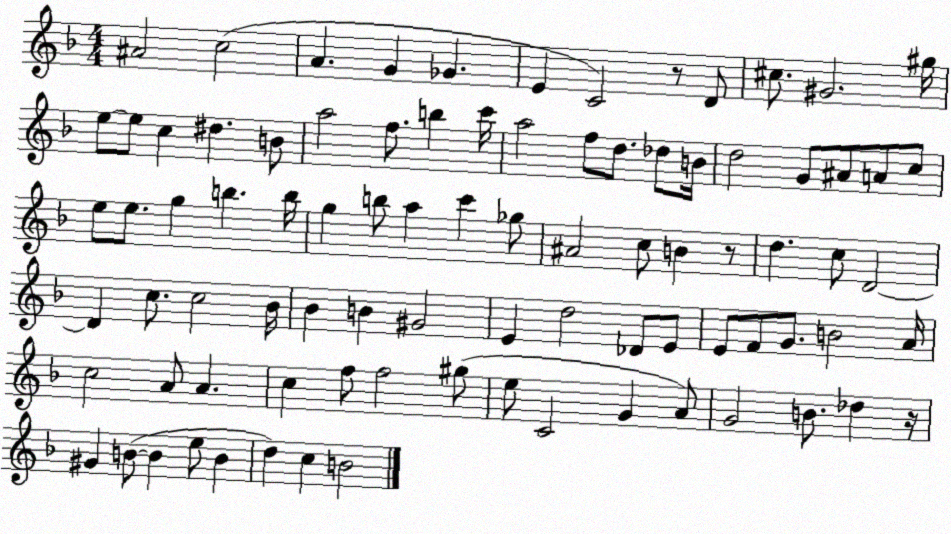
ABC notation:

X:1
T:
M:4/4
L:1/8
K:F
^A4 (c4 | A3 G2 _G3 | E2 C4) z D | ^c3/2 ^G6 ^g/2 |
e- e c2 ^d3 =B | a4 f3/2 =b2 c'/2 | a4 f d3/2 _d =B/2 | d4 G ^A =A c |
e e3/2 g2 =b3 =b/2 | g2 =b a2 c'2 _g | ^A4 c =B2 z | d3 c D4- |
D2 c3/2 c4 B/2 | B2 =B2 ^G4 | E2 d4 _D E | E F G3/2 =B4 A/2 |
c4 A A3 | c2 f f4 (^g | e C4 G2 A) | G4 =B3/2 _d2 z/2 |
^G2 (=B- =B2 e =B2 | d2) c2 =B4 |]